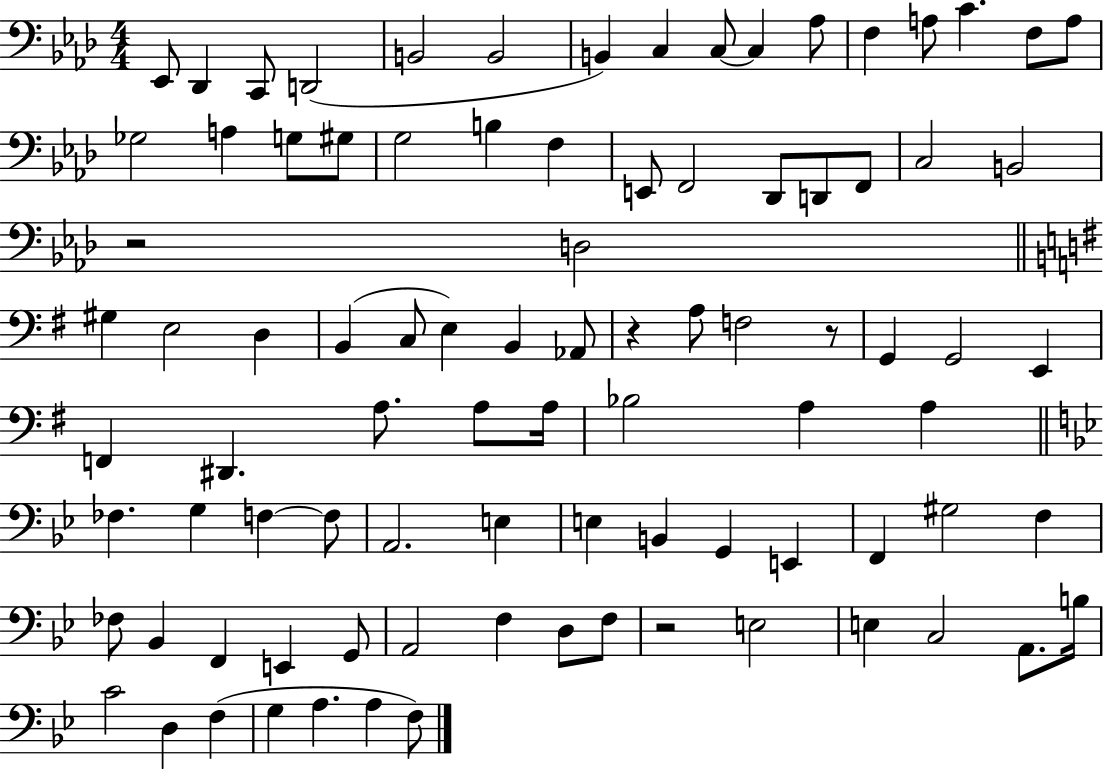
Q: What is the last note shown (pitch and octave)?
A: F3